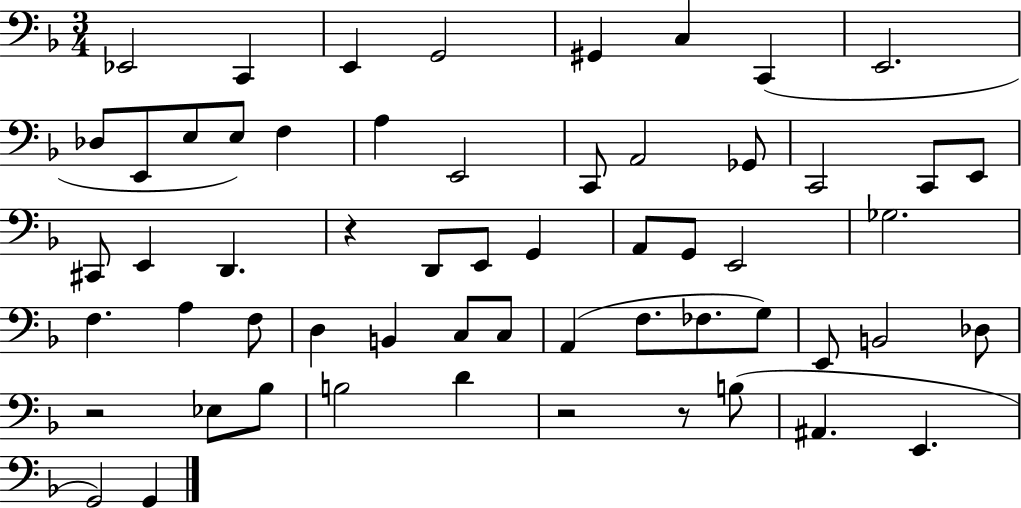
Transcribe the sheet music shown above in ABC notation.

X:1
T:
M:3/4
L:1/8
K:F clef=bass
_E,,4 C,,2 | E,,2 G,,4 | ^G,,2 C,2 (C,,2 | E,,6 |
_D, E,, E, E,) F,2 | A,2 E,,4 | C,, A,,4 _G,, | C,,4 C,, E,, |
^C,, E,,2 D,,3 | z2 D,, E,, G,,2 | A,, G,, E,,4 | _G,6 |
F,3 A,2 F, | D,2 =B,,2 C, C, | (A,,2 F,3/2 _F,3/2 G,) | E,, =B,,4 _D, |
z4 _E, B, | =B,4 D2 | z4 z (=B, | ^A,,3 E,,3 |
G,,4) G,,2 |]